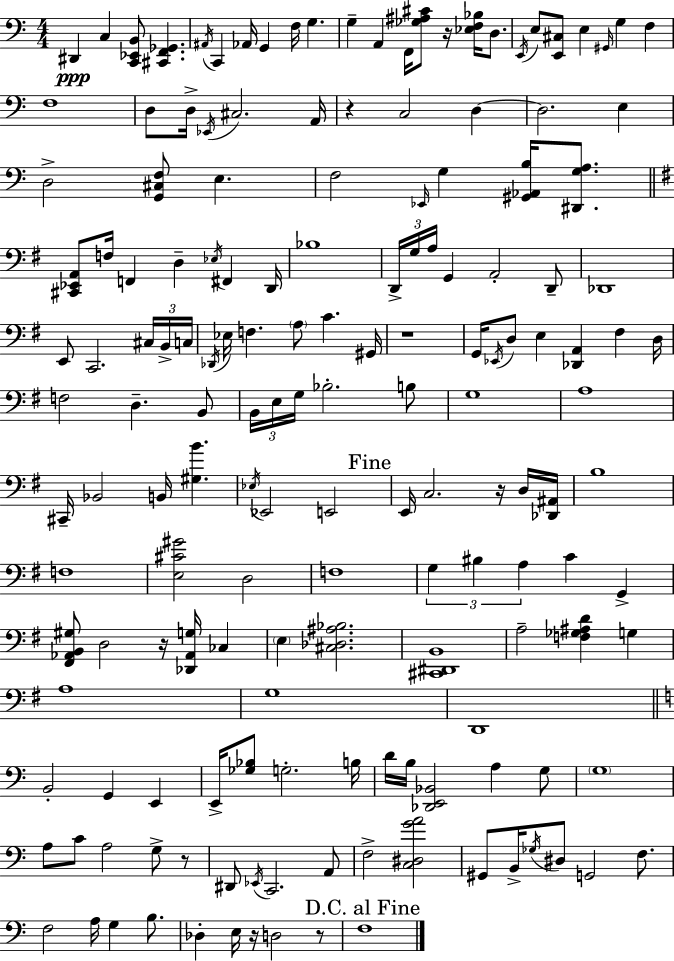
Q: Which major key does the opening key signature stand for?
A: C major